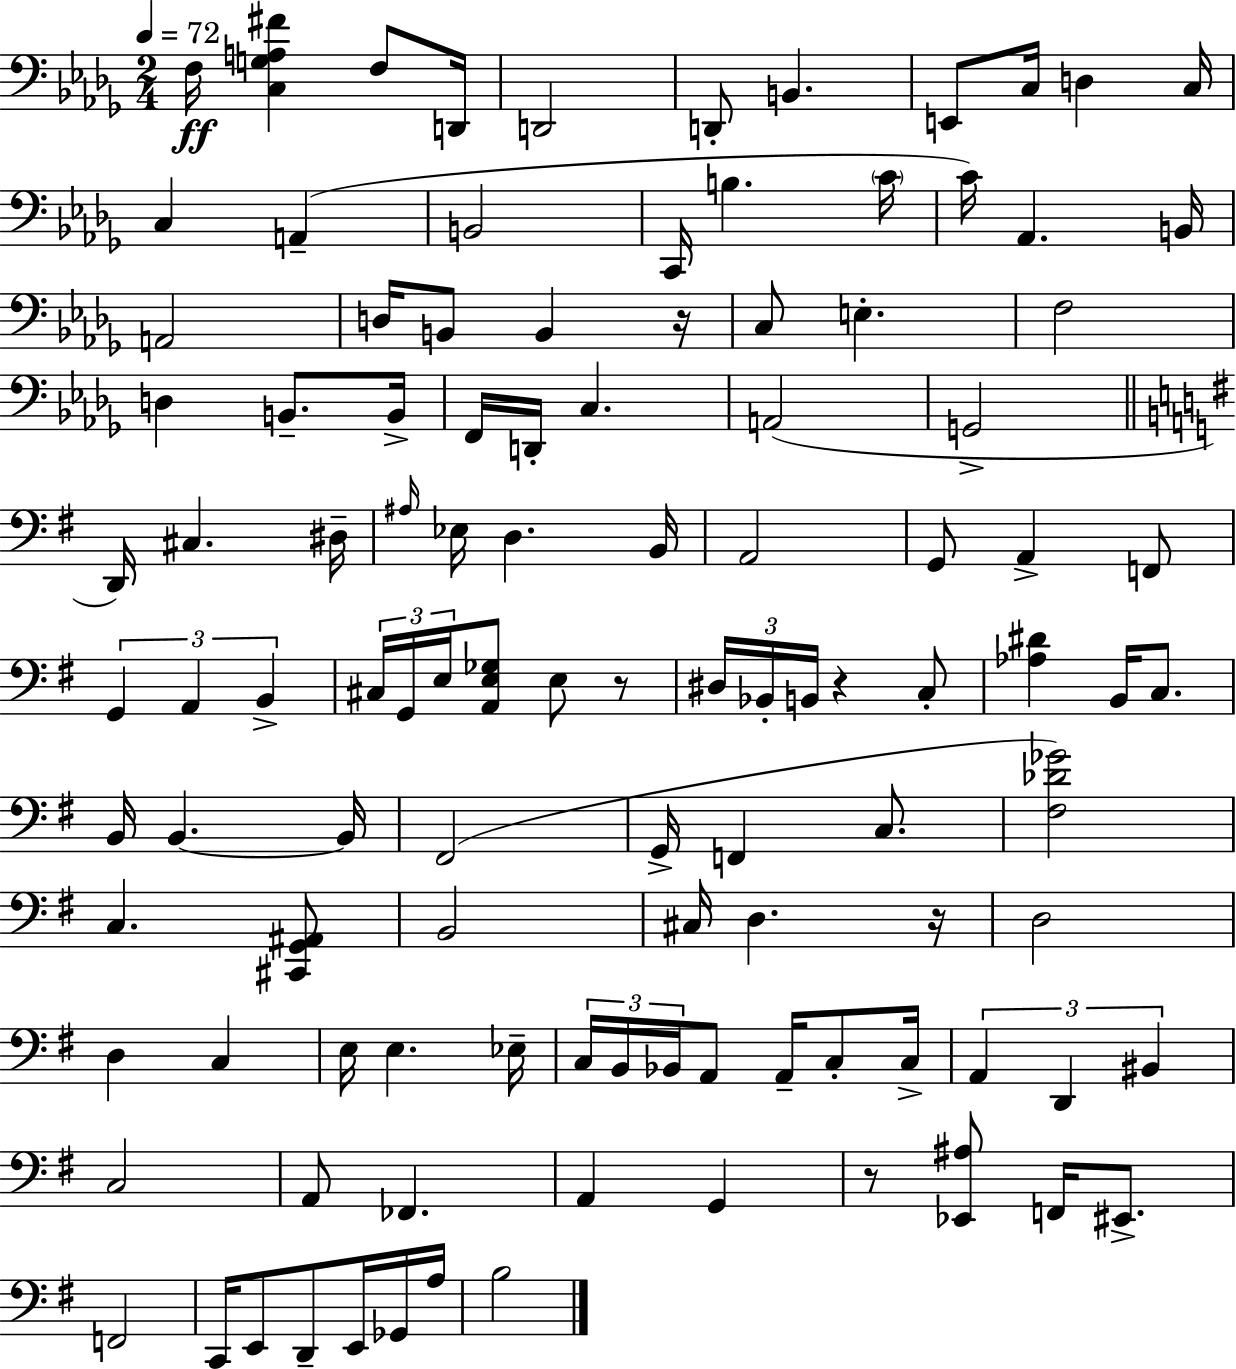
F3/s [C3,G3,A3,F#4]/q F3/e D2/s D2/h D2/e B2/q. E2/e C3/s D3/q C3/s C3/q A2/q B2/h C2/s B3/q. C4/s C4/s Ab2/q. B2/s A2/h D3/s B2/e B2/q R/s C3/e E3/q. F3/h D3/q B2/e. B2/s F2/s D2/s C3/q. A2/h G2/h D2/s C#3/q. D#3/s {A#3/s} Eb3/s D3/q. B2/s A2/h G2/e A2/q F2/e 3(G2/q A2/q B2/q) 3(C#3/s G2/s E3/s) [A2,E3,Gb3]/e E3/e R/e 3(D#3/s Bb2/s B2/s) R/q C3/e [Ab3,D#4]/q B2/s C3/e. B2/s B2/q. B2/s F#2/h G2/s F2/q C3/e. [F#3,Db4,Gb4]/h C3/q. [C#2,G2,A#2]/e B2/h C#3/s D3/q. R/s D3/h D3/q C3/q E3/s E3/q. Eb3/s 3(C3/s B2/s Bb2/s) A2/e A2/s C3/e C3/s 3(A2/q D2/q B#2/q) C3/h A2/e Fb2/q. A2/q G2/q R/e [Eb2,A#3]/e F2/s E#2/e. F2/h C2/s E2/e D2/e E2/s Gb2/s A3/s B3/h